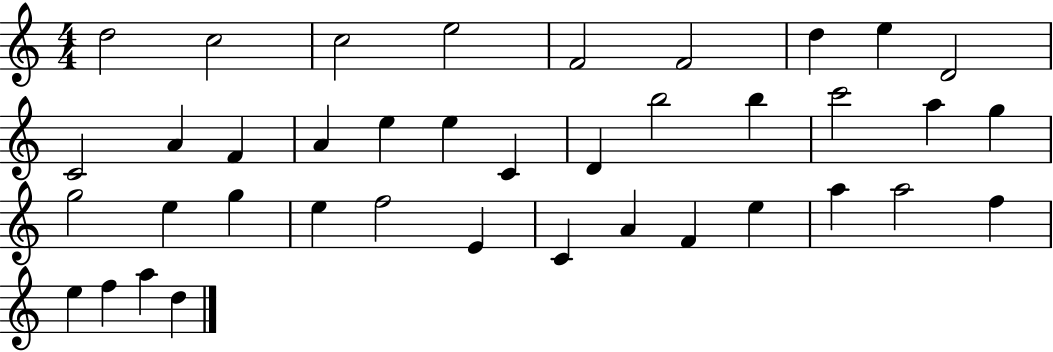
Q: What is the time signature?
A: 4/4